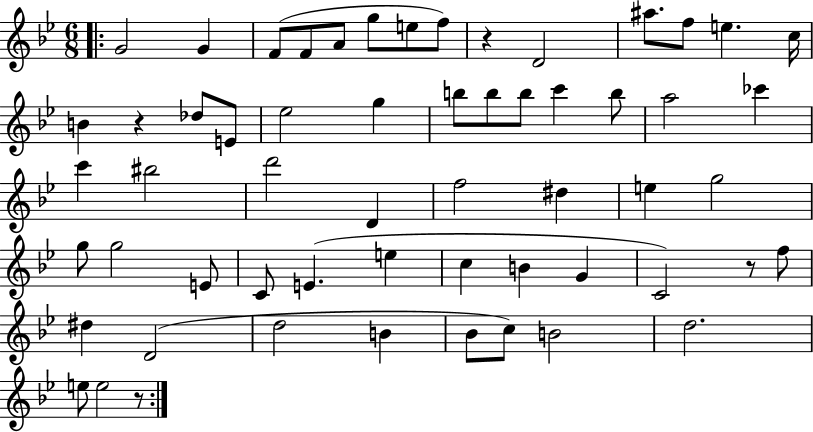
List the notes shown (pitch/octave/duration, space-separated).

G4/h G4/q F4/e F4/e A4/e G5/e E5/e F5/e R/q D4/h A#5/e. F5/e E5/q. C5/s B4/q R/q Db5/e E4/e Eb5/h G5/q B5/e B5/e B5/e C6/q B5/e A5/h Cb6/q C6/q B#5/h D6/h D4/q F5/h D#5/q E5/q G5/h G5/e G5/h E4/e C4/e E4/q. E5/q C5/q B4/q G4/q C4/h R/e F5/e D#5/q D4/h D5/h B4/q Bb4/e C5/e B4/h D5/h. E5/e E5/h R/e